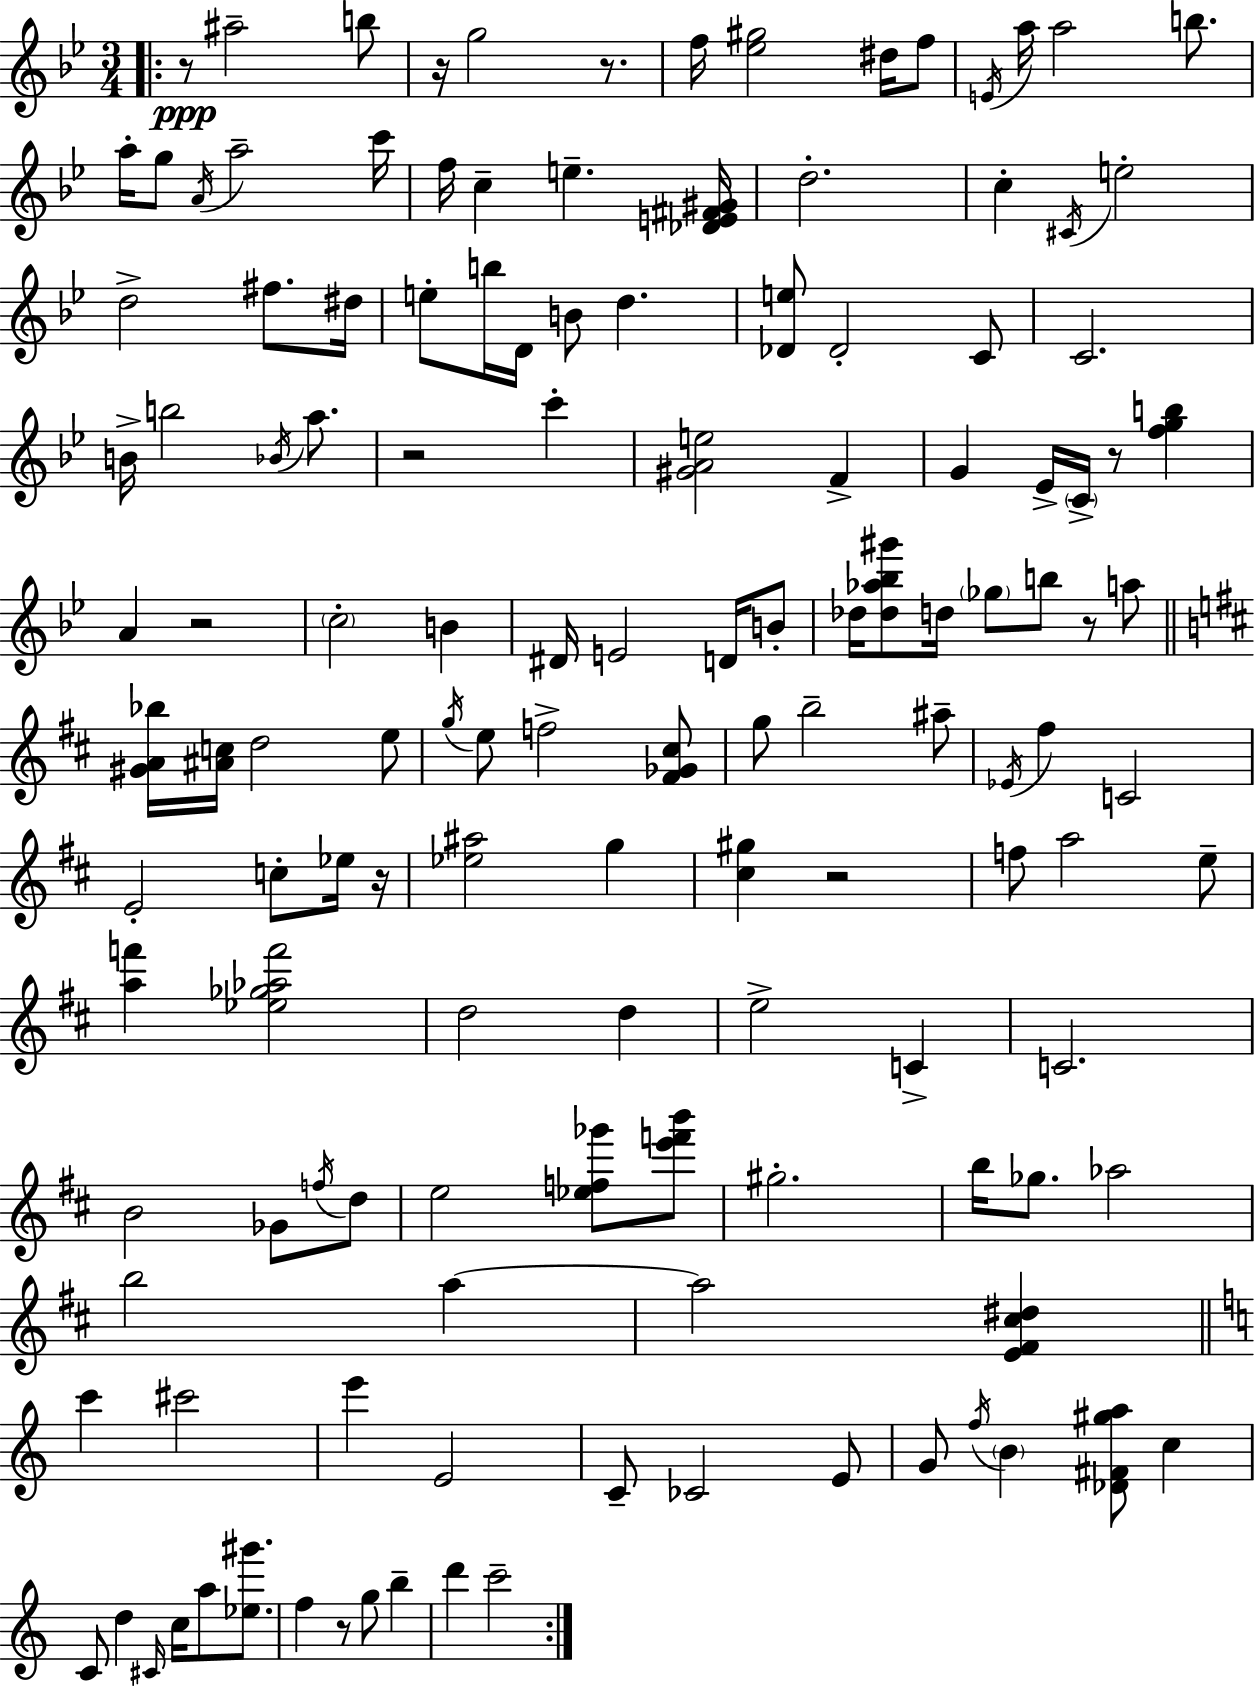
X:1
T:
M:3/4
L:1/8
K:Bb
|: !ppp!z !tenuto!^a4 =b | z/2 g4 z3/2 | f/2 [e^g]4 ^d/2 f | {/=E/2} a/2 a4 =b3/2 |
.a/2 g {/A/2} !tenuto!a4 c'/2 | f/2 !tenuto!c2 !tenuto!=e3 [_D=E^F^G]/2 | .d6 | .c2 {/^C/2} .=e4 |
!accent!d4 ^f3/2 ^d/2 | .=e =b/2 D/2 =B d3 | [_D=e] ._D4 C | C6 |
!accent!=B/2 =b4 {/_B/2} a3/2 | z4 .c'2 | [^GA=e]4 !accent!F2 | G2 !accent!E/2 !accent!C/2 z [fg=b]2 |
A2 z4 | .c4 =B2 | ^D/2 =E4 =D/2 .=B | _d/2 [_d_ab^g'] =d/2 _g =b z =a ||
K:D
[^GA_b]/2 [^A=c]/2 d4 e | {/g/2} e !accent!=f4 [^F_Gc] | g !tenuto!b4 !tenuto!^a | {/_E/2} f2 =C4 |
.E4 .=c _e/2 z/2 | [_e^a]4 g2 | [c^g]2 z4 | =f a4 !tenuto!e |
[a=f']2 [_e_g_a=f']4 | d4 d2 | !accent!e4 !accent!=C2 | =C6 |
B4 _G {/=f/2} d | e4 [_e=f_g'] [=e'=f'b'] | .^g6 | b/2 _g3/2 _a4 |
b4 a2- | a4 [EFc^d]2 ||
K:C
c'2 ^c'4 | e'2 E4 | !tenuto!C _C4 E | G {/f/2} B2 [_D^F^ga] c2 |
C d2 {^C/2} =c/2 a [_e^g']3/2 | f2 z g !tenuto!b2 | d'2 !tenuto!c'4 :|